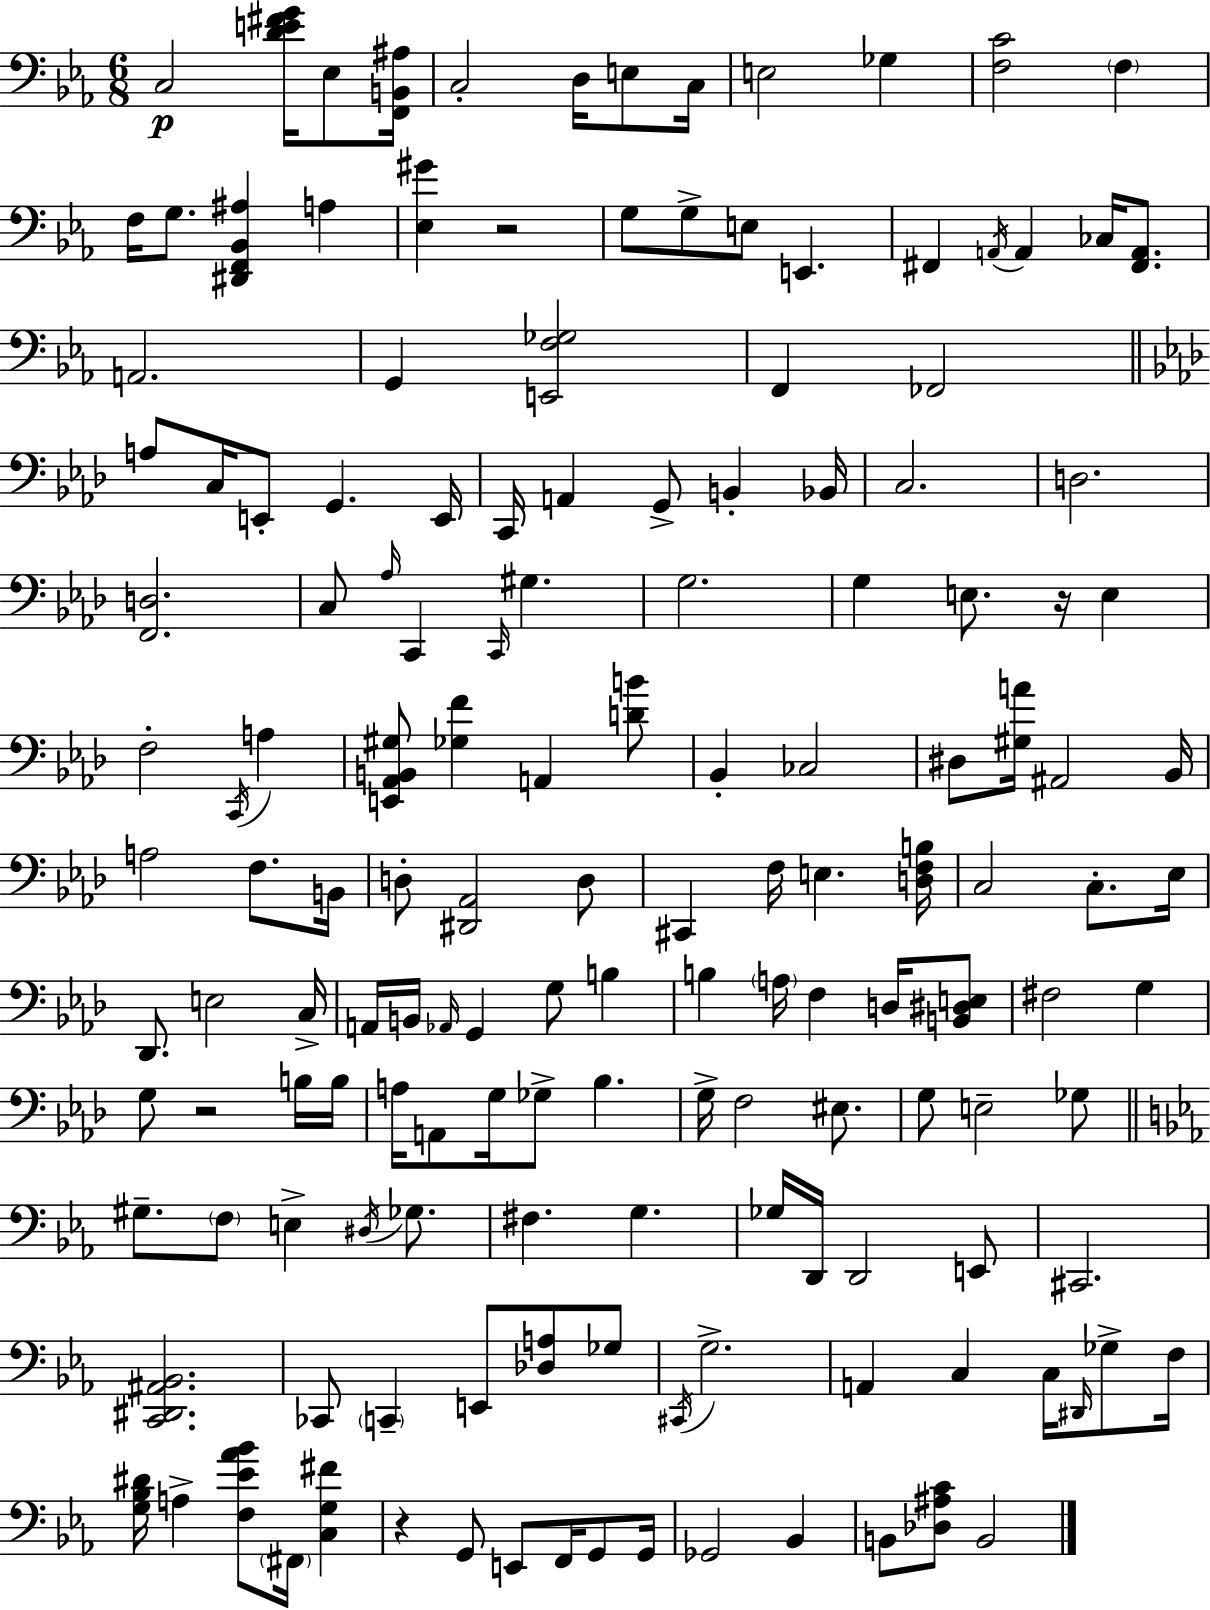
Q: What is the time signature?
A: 6/8